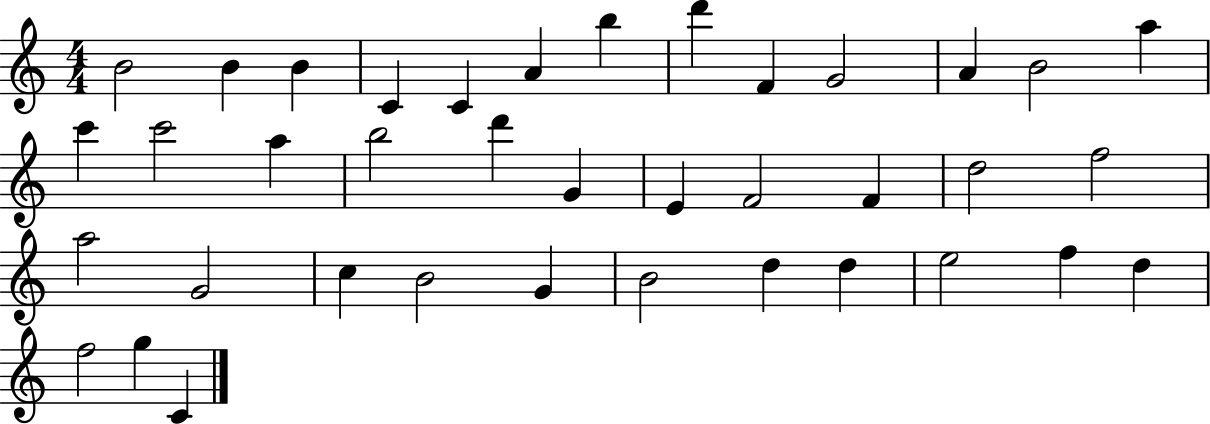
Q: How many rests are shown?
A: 0